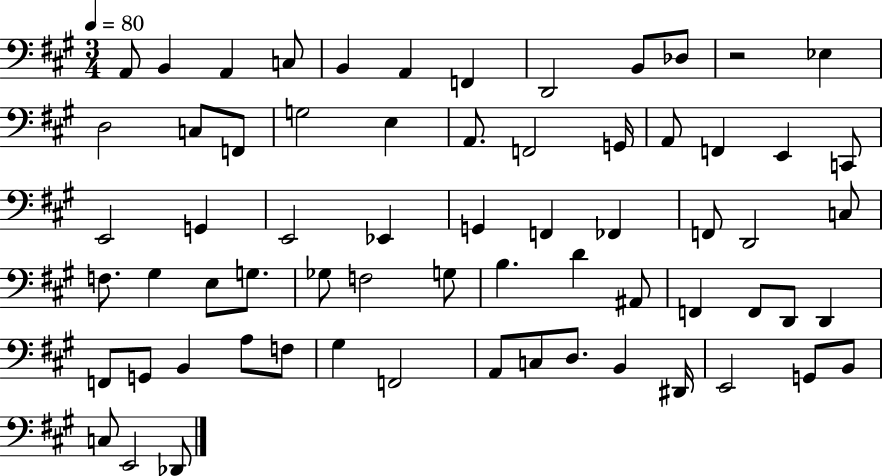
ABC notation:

X:1
T:
M:3/4
L:1/8
Q:1/4=80
K:A clef=bass
A,, B,,2 A,,2 =C, | B,,2 A,,2 =F,,2 | D,,4 B,, _D, | z4 _E,2 |
D,4 =C, =F,, | =G,4 E,2 | A,,3/2 =F,,4 =G,,/2 | A,, =F,,2 E,,2 =C,, |
E,,4 =G,,2 | E,,4 _E,,2 | =G,,2 =F,,2 _F,,2 | =F,, D,,4 =C, |
=F,3/2 G,2 E, =G,3/2 | _G, =F,4 =G, | B,3 D2 ^A,, | =F,,2 =F,, D,, D,,2 |
=F,, =G,, B,,2 A, =F, | G,2 =F,,4 | A,, =C, D,3/2 B,,2 ^D,,/2 | E,,4 =G,, B,, |
=C, E,,4 _D,, |]